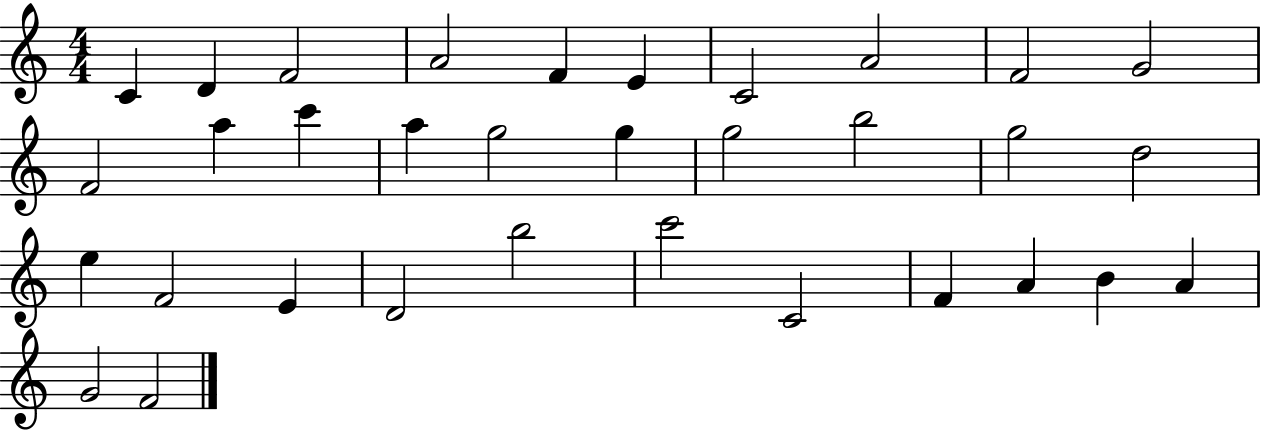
C4/q D4/q F4/h A4/h F4/q E4/q C4/h A4/h F4/h G4/h F4/h A5/q C6/q A5/q G5/h G5/q G5/h B5/h G5/h D5/h E5/q F4/h E4/q D4/h B5/h C6/h C4/h F4/q A4/q B4/q A4/q G4/h F4/h